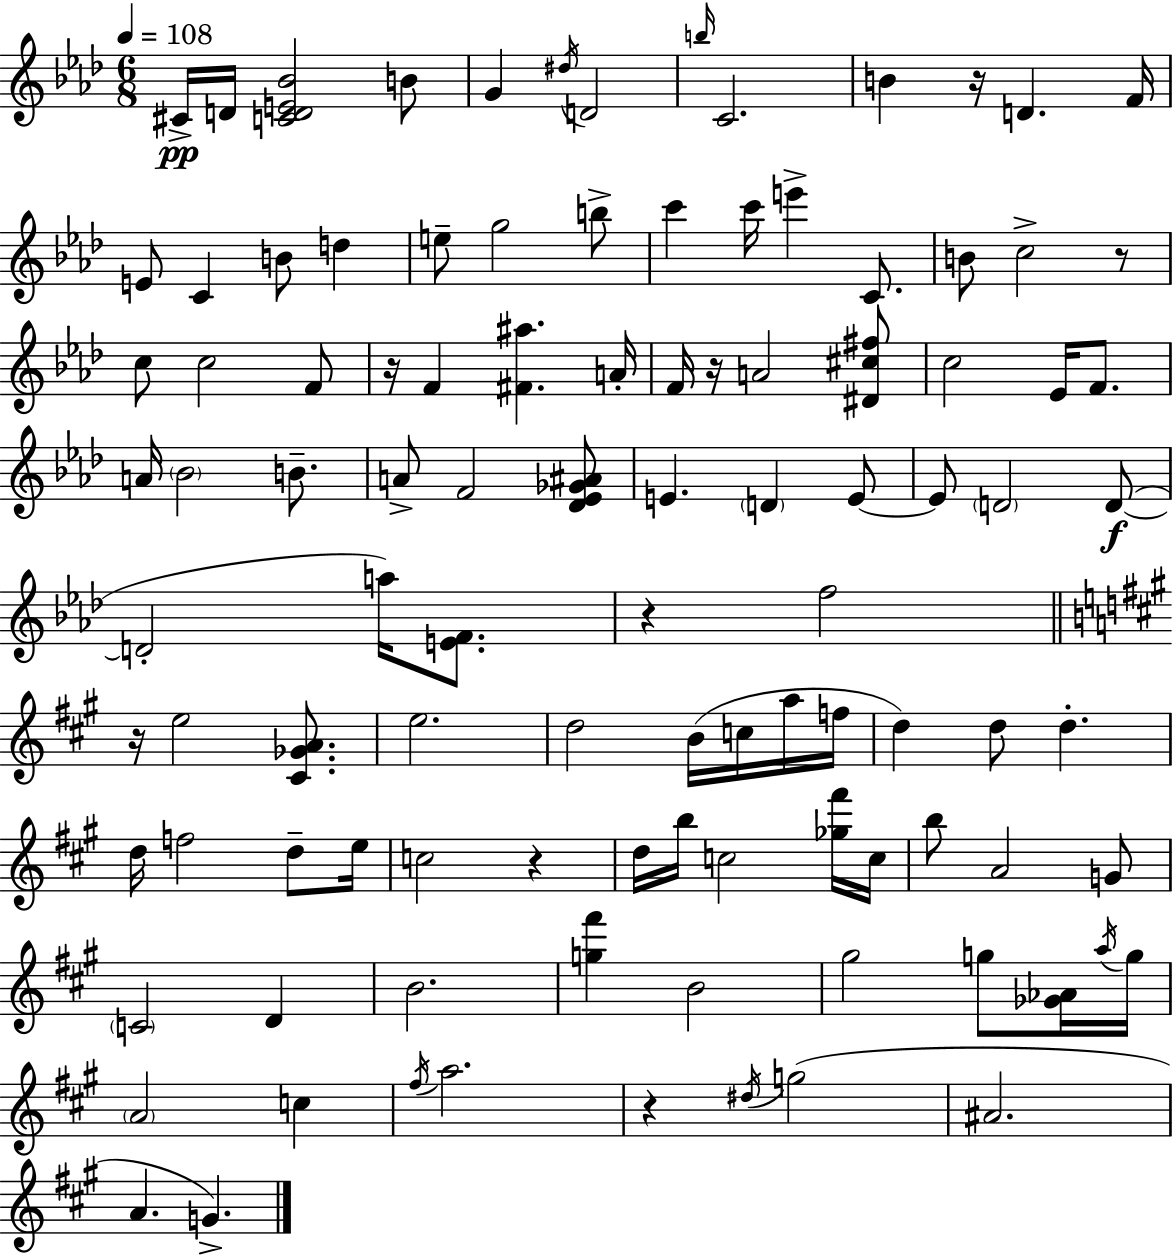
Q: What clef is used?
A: treble